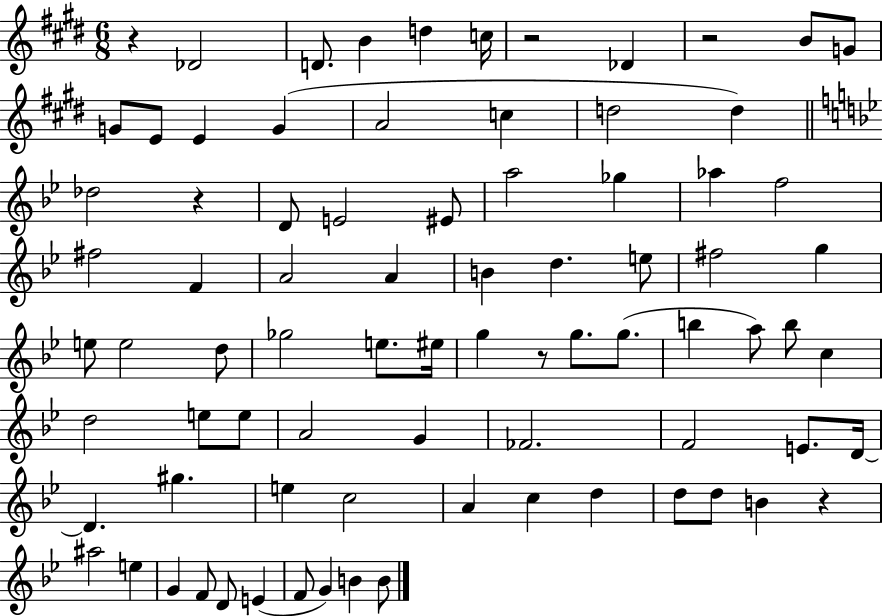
{
  \clef treble
  \numericTimeSignature
  \time 6/8
  \key e \major
  r4 des'2 | d'8. b'4 d''4 c''16 | r2 des'4 | r2 b'8 g'8 | \break g'8 e'8 e'4 g'4( | a'2 c''4 | d''2 d''4) | \bar "||" \break \key g \minor des''2 r4 | d'8 e'2 eis'8 | a''2 ges''4 | aes''4 f''2 | \break fis''2 f'4 | a'2 a'4 | b'4 d''4. e''8 | fis''2 g''4 | \break e''8 e''2 d''8 | ges''2 e''8. eis''16 | g''4 r8 g''8. g''8.( | b''4 a''8) b''8 c''4 | \break d''2 e''8 e''8 | a'2 g'4 | fes'2. | f'2 e'8. d'16~ | \break d'4. gis''4. | e''4 c''2 | a'4 c''4 d''4 | d''8 d''8 b'4 r4 | \break ais''2 e''4 | g'4 f'8 d'8 e'4( | f'8 g'4) b'4 b'8 | \bar "|."
}